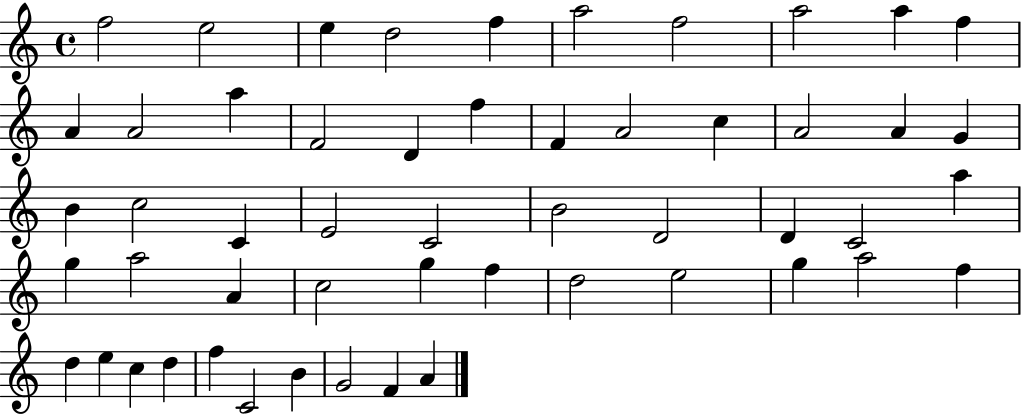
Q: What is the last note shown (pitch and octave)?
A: A4